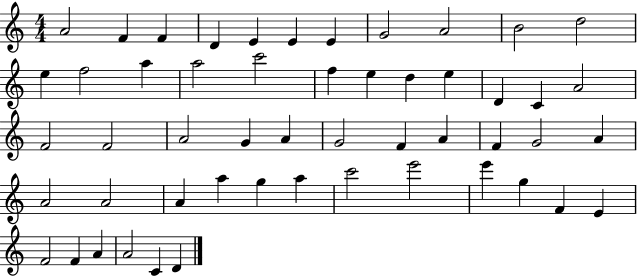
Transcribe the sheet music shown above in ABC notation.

X:1
T:
M:4/4
L:1/8
K:C
A4 F2 F2 | D2 E2 E2 E2 | G4 A4 | B4 d4 |
e2 f4 a2 | a4 c'4 | f2 e2 d2 e2 | D2 C2 A4 |
F4 F4 | A4 G2 A2 | G4 F2 A2 | F2 G4 A2 |
A4 A4 | A2 a2 g2 a2 | c'4 e'4 | e'2 g2 F2 E2 |
F4 F2 A2 | A4 C2 D2 |]